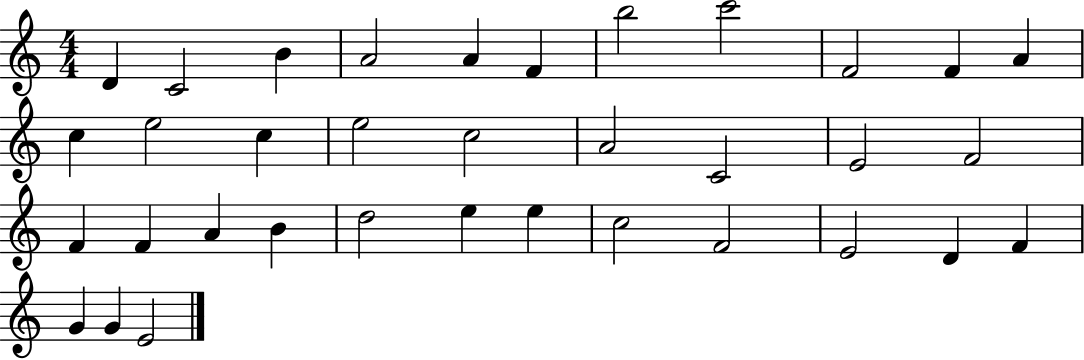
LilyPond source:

{
  \clef treble
  \numericTimeSignature
  \time 4/4
  \key c \major
  d'4 c'2 b'4 | a'2 a'4 f'4 | b''2 c'''2 | f'2 f'4 a'4 | \break c''4 e''2 c''4 | e''2 c''2 | a'2 c'2 | e'2 f'2 | \break f'4 f'4 a'4 b'4 | d''2 e''4 e''4 | c''2 f'2 | e'2 d'4 f'4 | \break g'4 g'4 e'2 | \bar "|."
}